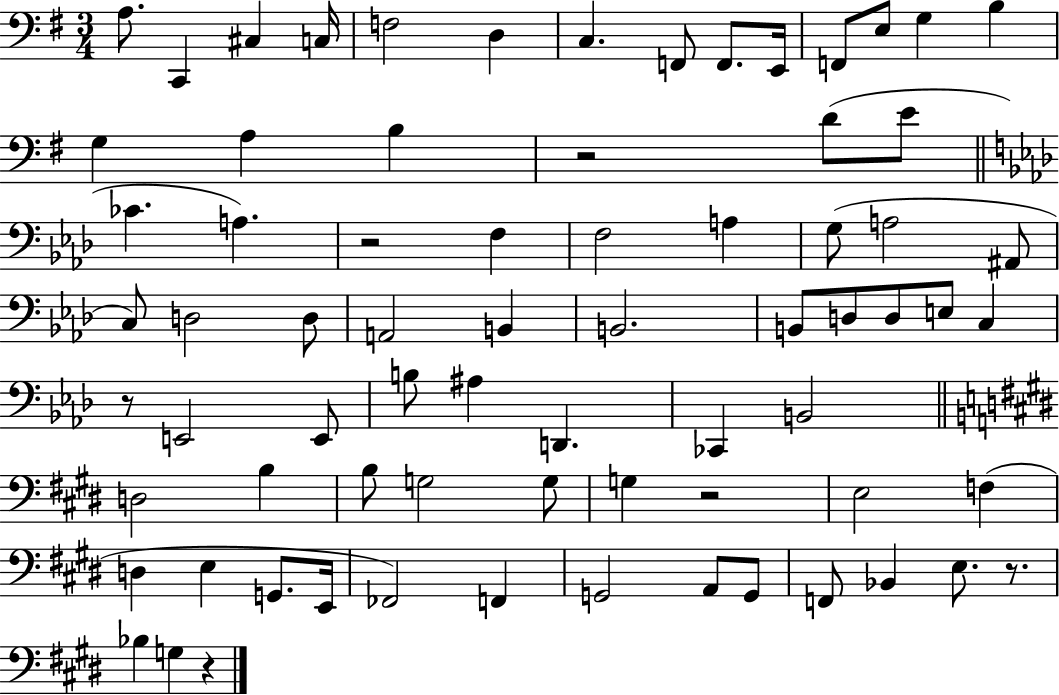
X:1
T:
M:3/4
L:1/8
K:G clef=bass
A,3/2 C,,2 ^C,2 =C,/2 | =F,4 D,2 | C,3 =F,, =F,,3/2 E,,/2 | =F,, E, G,2 B,2 |
G,2 A,2 B,2 | z4 (D E ||
K:Ab clef=bass
_C3 =A,3) | z4 F,2 | F,4 =A,2 | (G, =A,4 ^A,, |
C,) =D,4 =D, | =A,,4 =B,,2 | =B,,6 | =B,, =D, =D, =E, C,2 |
z =E,,4 =E,, | =B, ^A,2 =D,,3 | _C,,2 =B,,4 ||
K:E clef=bass
=D,4 B,2 | B, =G,4 =G, | =G,2 z4 | E,4 (=F,2 |
=D,2 E,2 =G,,3/2 E,,/2 | _F,,4) =F,,2 | =G,,4 A,, =G,, | =F,, _B,,2 E,3/2 z3/2 |
_B,2 =G,2 z2 |]